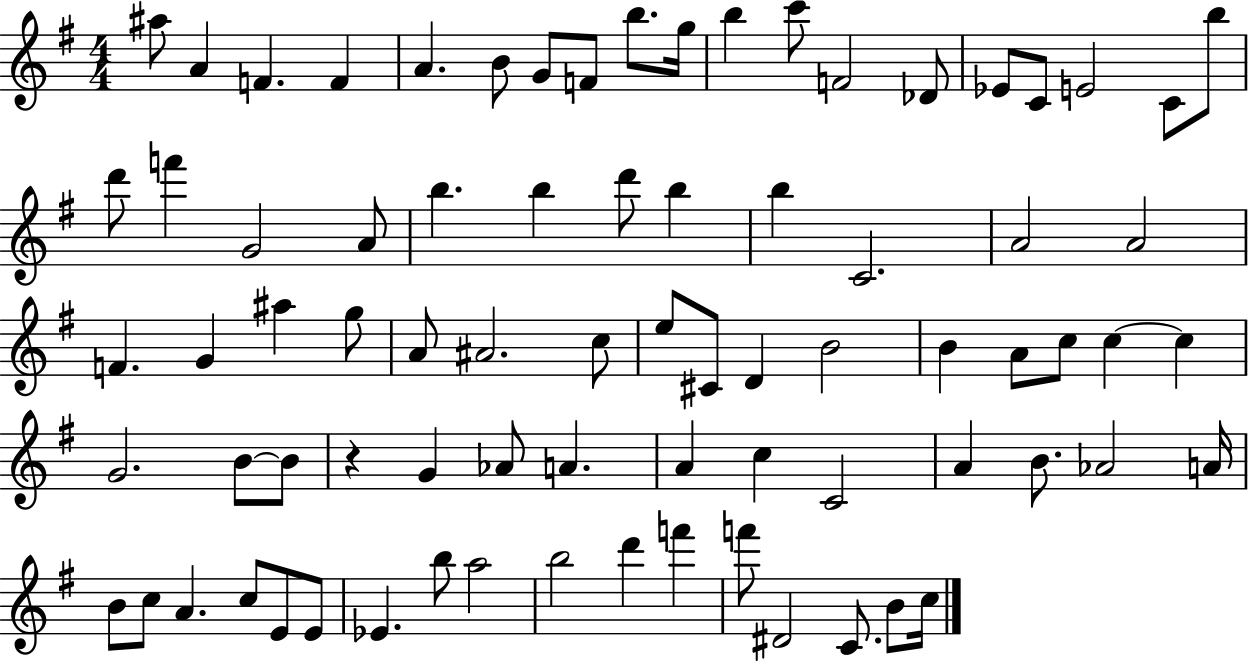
{
  \clef treble
  \numericTimeSignature
  \time 4/4
  \key g \major
  ais''8 a'4 f'4. f'4 | a'4. b'8 g'8 f'8 b''8. g''16 | b''4 c'''8 f'2 des'8 | ees'8 c'8 e'2 c'8 b''8 | \break d'''8 f'''4 g'2 a'8 | b''4. b''4 d'''8 b''4 | b''4 c'2. | a'2 a'2 | \break f'4. g'4 ais''4 g''8 | a'8 ais'2. c''8 | e''8 cis'8 d'4 b'2 | b'4 a'8 c''8 c''4~ c''4 | \break g'2. b'8~ b'8 | r4 g'4 aes'8 a'4. | a'4 c''4 c'2 | a'4 b'8. aes'2 a'16 | \break b'8 c''8 a'4. c''8 e'8 e'8 | ees'4. b''8 a''2 | b''2 d'''4 f'''4 | f'''8 dis'2 c'8. b'8 c''16 | \break \bar "|."
}